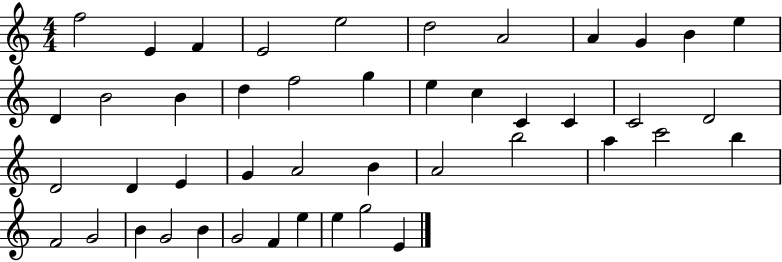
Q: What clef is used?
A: treble